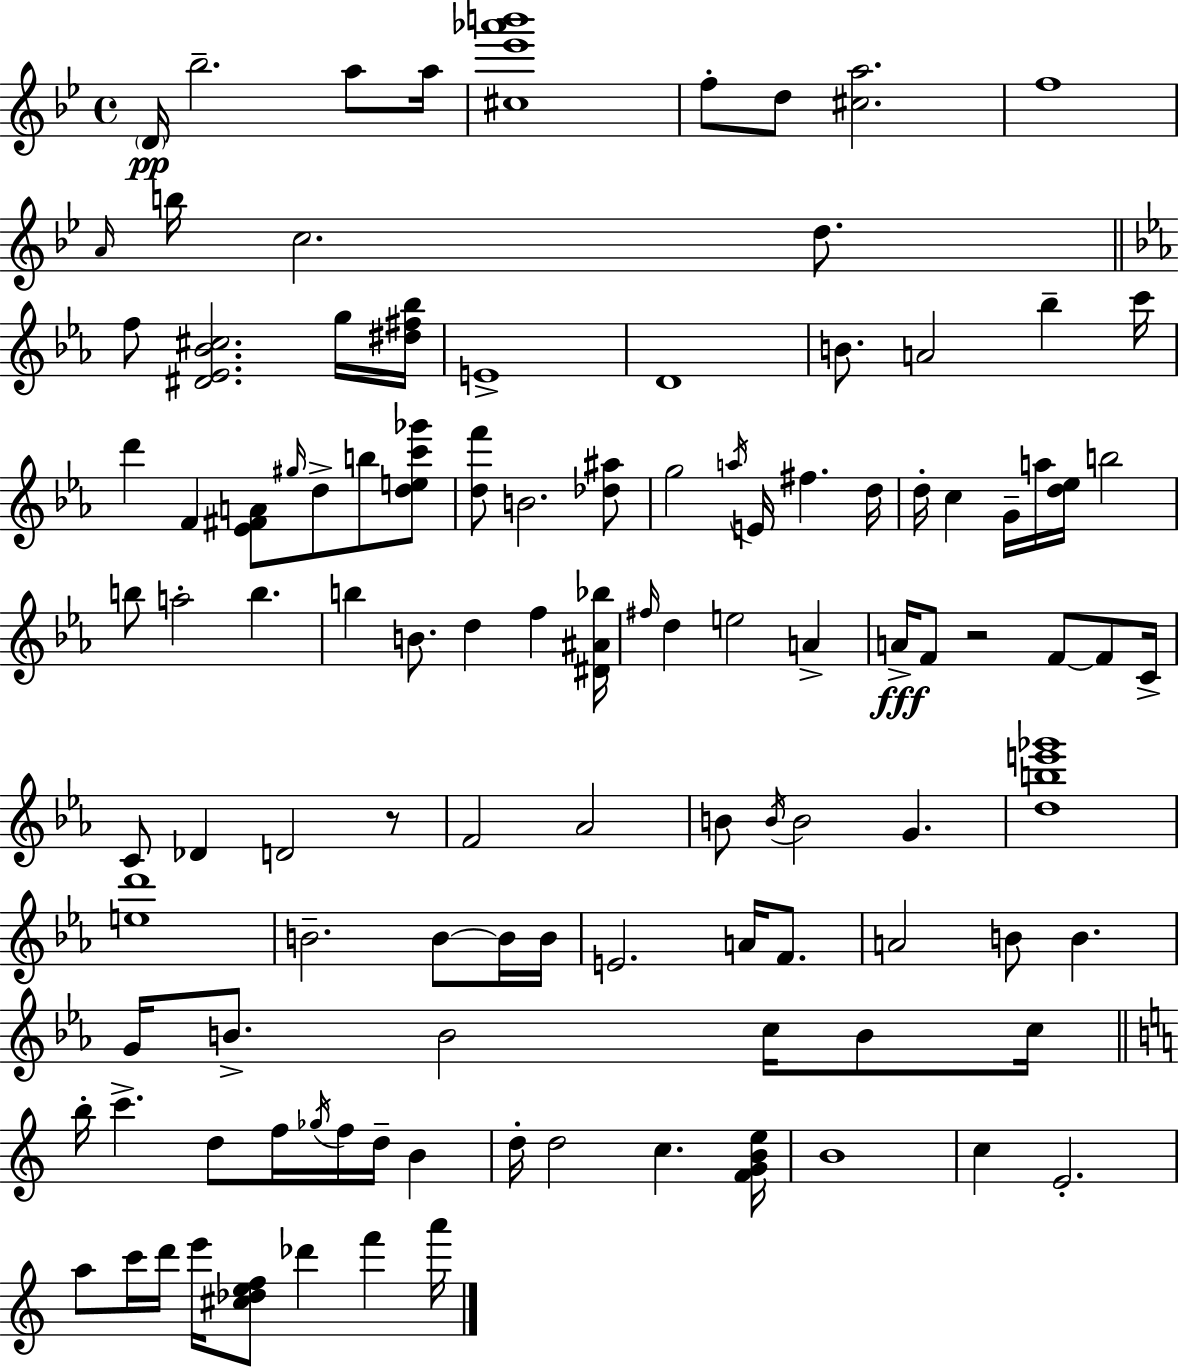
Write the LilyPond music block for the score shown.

{
  \clef treble
  \time 4/4
  \defaultTimeSignature
  \key g \minor
  \parenthesize d'16\pp bes''2.-- a''8 a''16 | <cis'' ees''' aes''' b'''>1 | f''8-. d''8 <cis'' a''>2. | f''1 | \break \grace { a'16 } b''16 c''2. d''8. | \bar "||" \break \key ees \major f''8 <dis' ees' bes' cis''>2. g''16 <dis'' fis'' bes''>16 | e'1-> | d'1 | b'8. a'2 bes''4-- c'''16 | \break d'''4 f'4 <ees' fis' a'>8 \grace { gis''16 } d''8-> b''8 <d'' e'' c''' ges'''>8 | <d'' f'''>8 b'2. <des'' ais''>8 | g''2 \acciaccatura { a''16 } e'16 fis''4. d''16 | d''16-. c''4 g'16-- a''16 <d'' ees''>16 b''2 | \break b''8 a''2-. b''4. | b''4 b'8. d''4 f''4 <dis' ais' bes''>16 | \grace { fis''16 } d''4 e''2 a'4-> | a'16->\fff f'8 r2 f'8~ f'8 c'16-> | \break c'8 des'4 d'2 r8 | f'2 aes'2 | b'8 \acciaccatura { b'16 } b'2 g'4. | <d'' b'' e''' ges'''>1 | \break <e'' d'''>1 | b'2.-- b'8~ b'16 b'16 | e'2. a'16 f'8. | a'2 b'8 b'4. | \break g'16 b'8.-> b'2 c''16 b'8 c''16 | \bar "||" \break \key c \major b''16-. c'''4.-> d''8 f''16 \acciaccatura { ges''16 } f''16 d''16-- b'4 | d''16-. d''2 c''4. <f' g' b' e''>16 | b'1 | c''4 e'2.-. | \break a''8 c'''16 d'''16 e'''16 <cis'' des'' e'' f''>8 des'''4 f'''4 a'''16 | \bar "|."
}